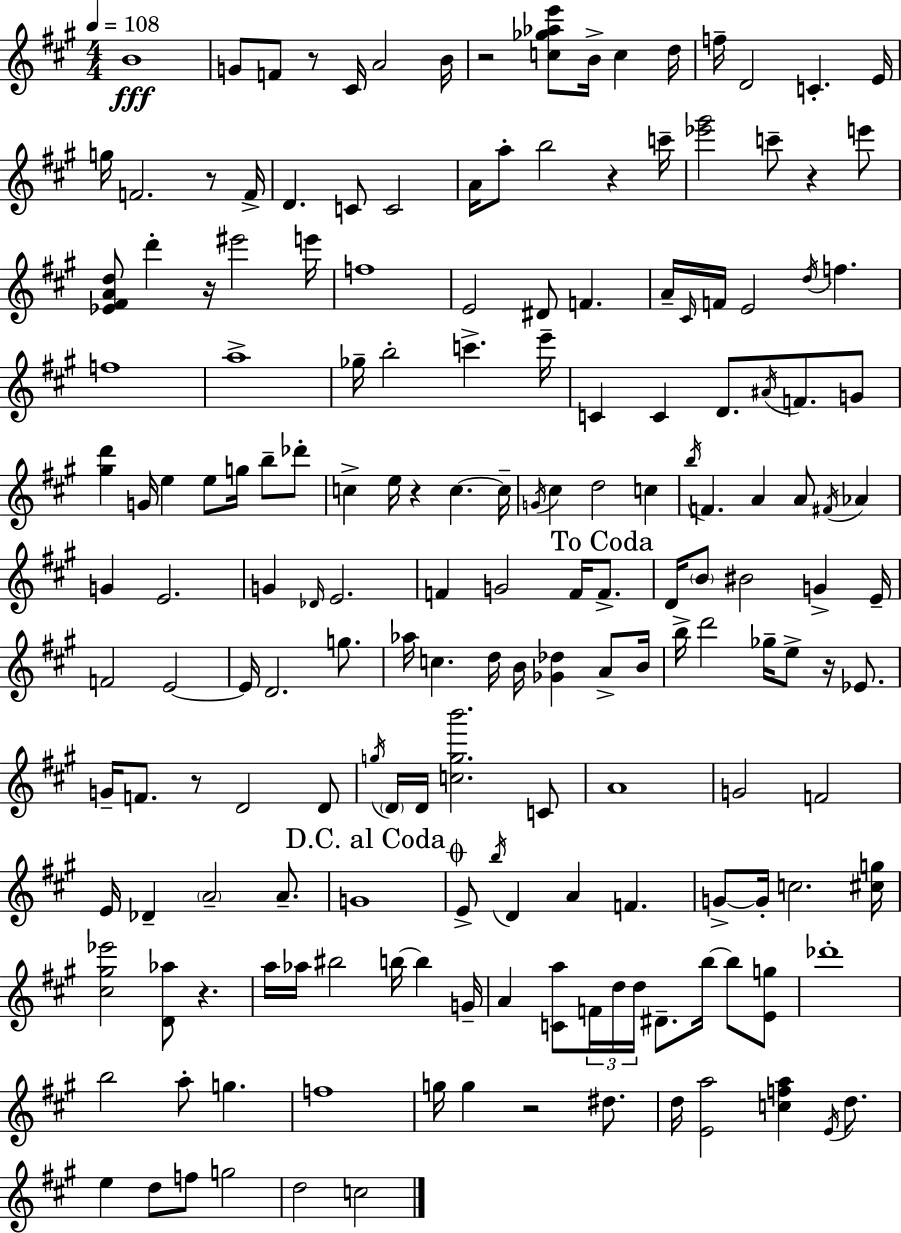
B4/w G4/e F4/e R/e C#4/s A4/h B4/s R/h [C5,Gb5,Ab5,E6]/e B4/s C5/q D5/s F5/s D4/h C4/q. E4/s G5/s F4/h. R/e F4/s D4/q. C4/e C4/h A4/s A5/e B5/h R/q C6/s [Eb6,G#6]/h C6/e R/q E6/e [Eb4,F#4,A4,D5]/e D6/q R/s E#6/h E6/s F5/w E4/h D#4/e F4/q. A4/s {C#4/s} F4/s E4/h {D5/s} F5/q. F5/w A5/w Gb5/s B5/h C6/q. E6/s C4/q C4/q D4/e. {A#4/s} F4/e. G4/e [G#5,D6]/q G4/s E5/q E5/e G5/s B5/e Db6/e C5/q E5/s R/q C5/q. C5/s {G4/s} C#5/q D5/h C5/q {B5/s} F4/q. A4/q A4/e {F#4/s} Ab4/q G4/q E4/h. G4/q {Db4/s} E4/h. F4/q G4/h F4/s F4/e. D4/s B4/e B#4/h G4/q E4/s F4/h E4/h E4/s D4/h. G5/e. Ab5/s C5/q. D5/s B4/s [Gb4,Db5]/q A4/e B4/s B5/s D6/h Gb5/s E5/e R/s Eb4/e. G4/s F4/e. R/e D4/h D4/e {G5/s} D4/s D4/s [C5,G5,B6]/h. C4/e A4/w G4/h F4/h E4/s Db4/q A4/h A4/e. G4/w E4/e {B5/s} D4/q A4/q F4/q. G4/e G4/s C5/h. [C#5,G5]/s [C#5,G#5,Eb6]/h [D4,Ab5]/e R/q. A5/s Ab5/s B#5/h B5/s B5/q G4/s A4/q [C4,A5]/e 3(F4/s D5/s D5/s) D#4/e. B5/s B5/e [E4,G5]/e Db6/w B5/h A5/e G5/q. F5/w G5/s G5/q R/h D#5/e. D5/s [E4,A5]/h [C5,F5,A5]/q {E4/s} D5/e. E5/q D5/e F5/e G5/h D5/h C5/h